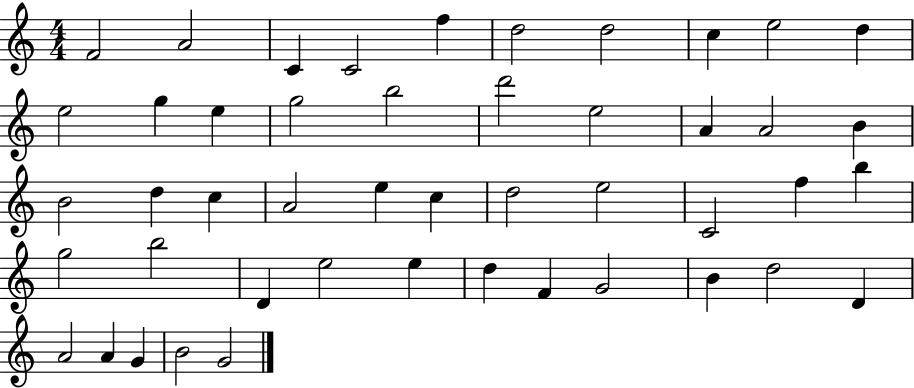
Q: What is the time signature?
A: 4/4